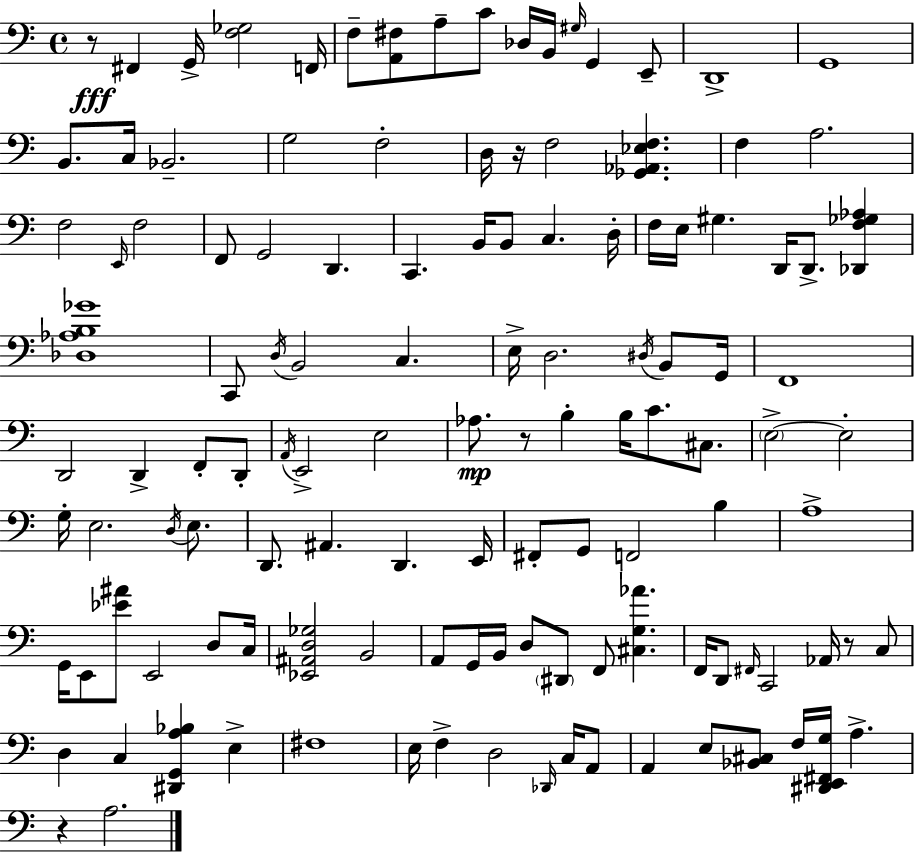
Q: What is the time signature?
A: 4/4